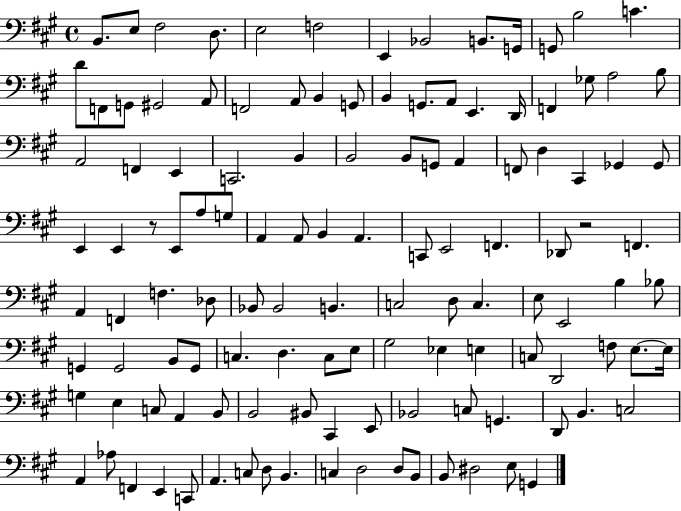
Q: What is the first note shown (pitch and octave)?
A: B2